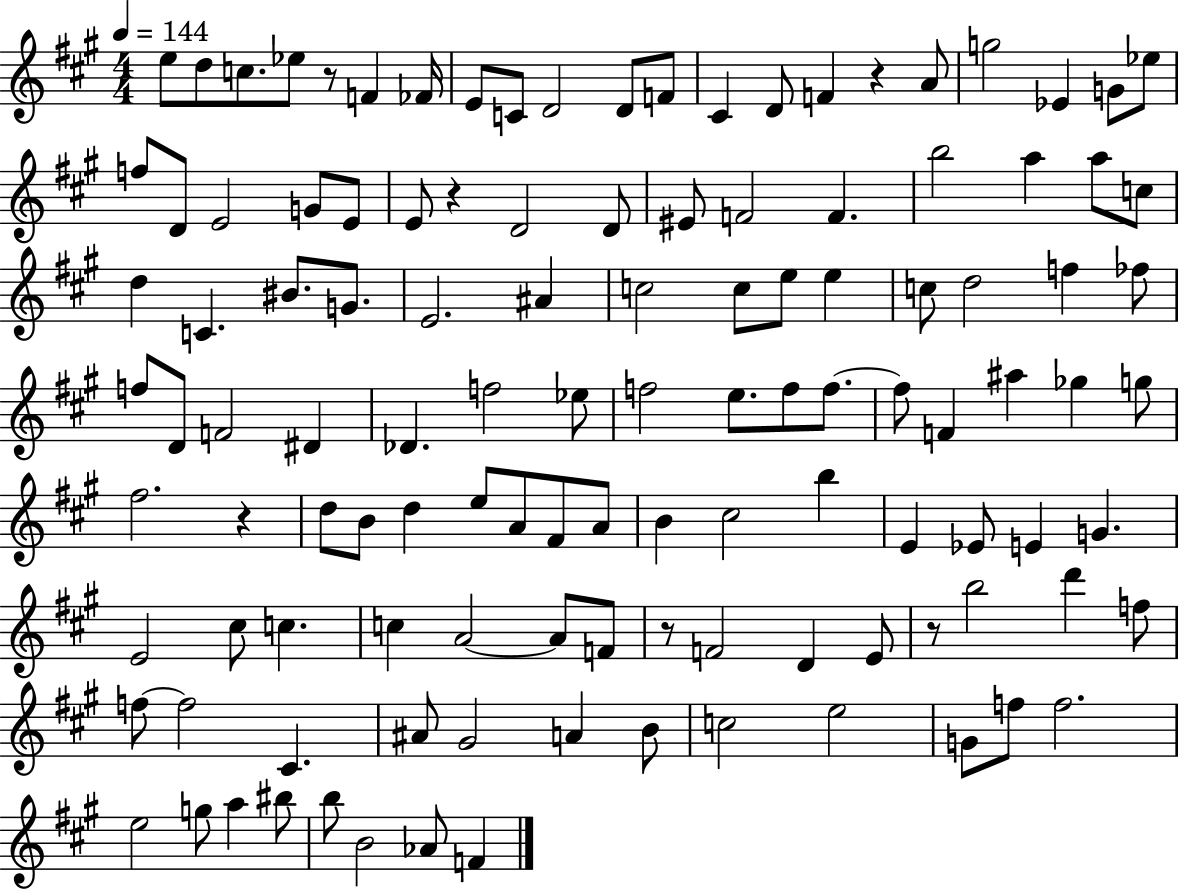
{
  \clef treble
  \numericTimeSignature
  \time 4/4
  \key a \major
  \tempo 4 = 144
  e''8 d''8 c''8. ees''8 r8 f'4 fes'16 | e'8 c'8 d'2 d'8 f'8 | cis'4 d'8 f'4 r4 a'8 | g''2 ees'4 g'8 ees''8 | \break f''8 d'8 e'2 g'8 e'8 | e'8 r4 d'2 d'8 | eis'8 f'2 f'4. | b''2 a''4 a''8 c''8 | \break d''4 c'4. bis'8. g'8. | e'2. ais'4 | c''2 c''8 e''8 e''4 | c''8 d''2 f''4 fes''8 | \break f''8 d'8 f'2 dis'4 | des'4. f''2 ees''8 | f''2 e''8. f''8 f''8.~ | f''8 f'4 ais''4 ges''4 g''8 | \break fis''2. r4 | d''8 b'8 d''4 e''8 a'8 fis'8 a'8 | b'4 cis''2 b''4 | e'4 ees'8 e'4 g'4. | \break e'2 cis''8 c''4. | c''4 a'2~ a'8 f'8 | r8 f'2 d'4 e'8 | r8 b''2 d'''4 f''8 | \break f''8~ f''2 cis'4. | ais'8 gis'2 a'4 b'8 | c''2 e''2 | g'8 f''8 f''2. | \break e''2 g''8 a''4 bis''8 | b''8 b'2 aes'8 f'4 | \bar "|."
}